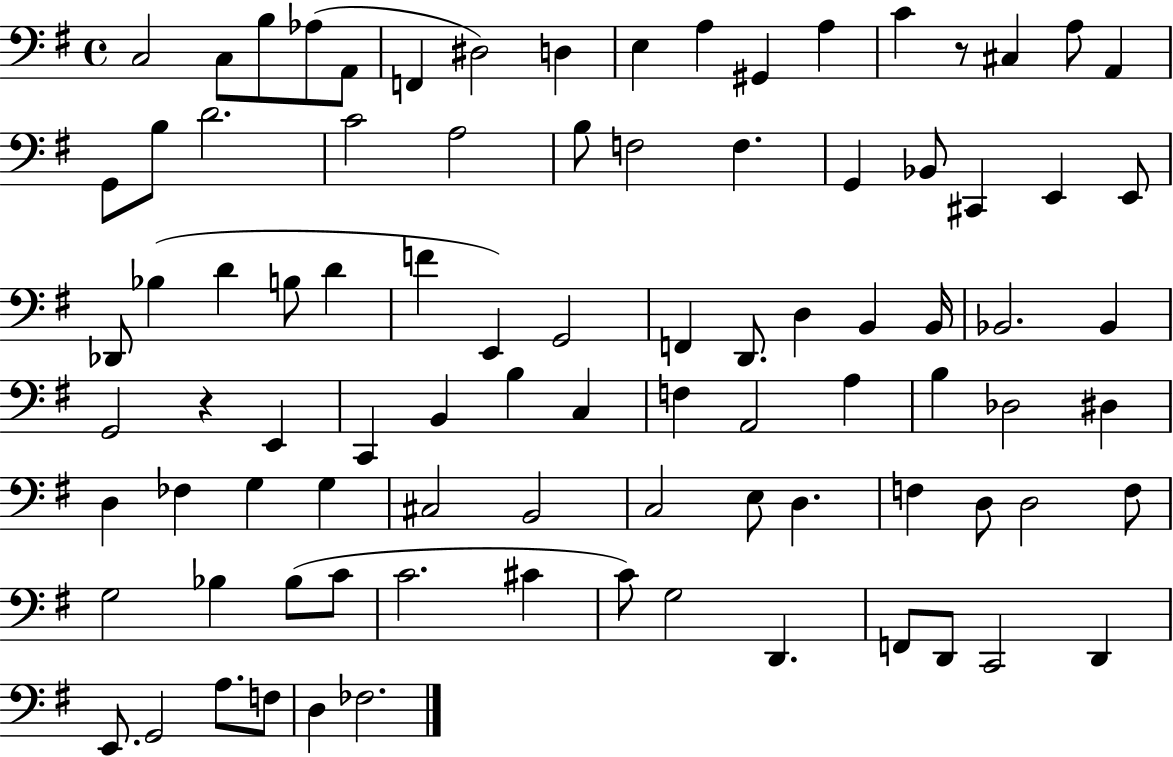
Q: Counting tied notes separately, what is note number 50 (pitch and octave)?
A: C3